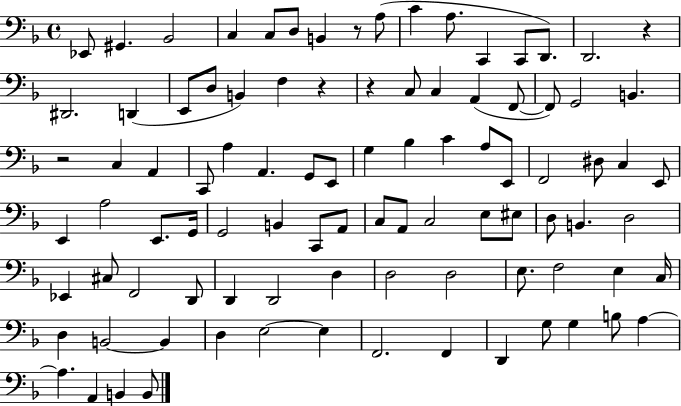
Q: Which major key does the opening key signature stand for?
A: F major